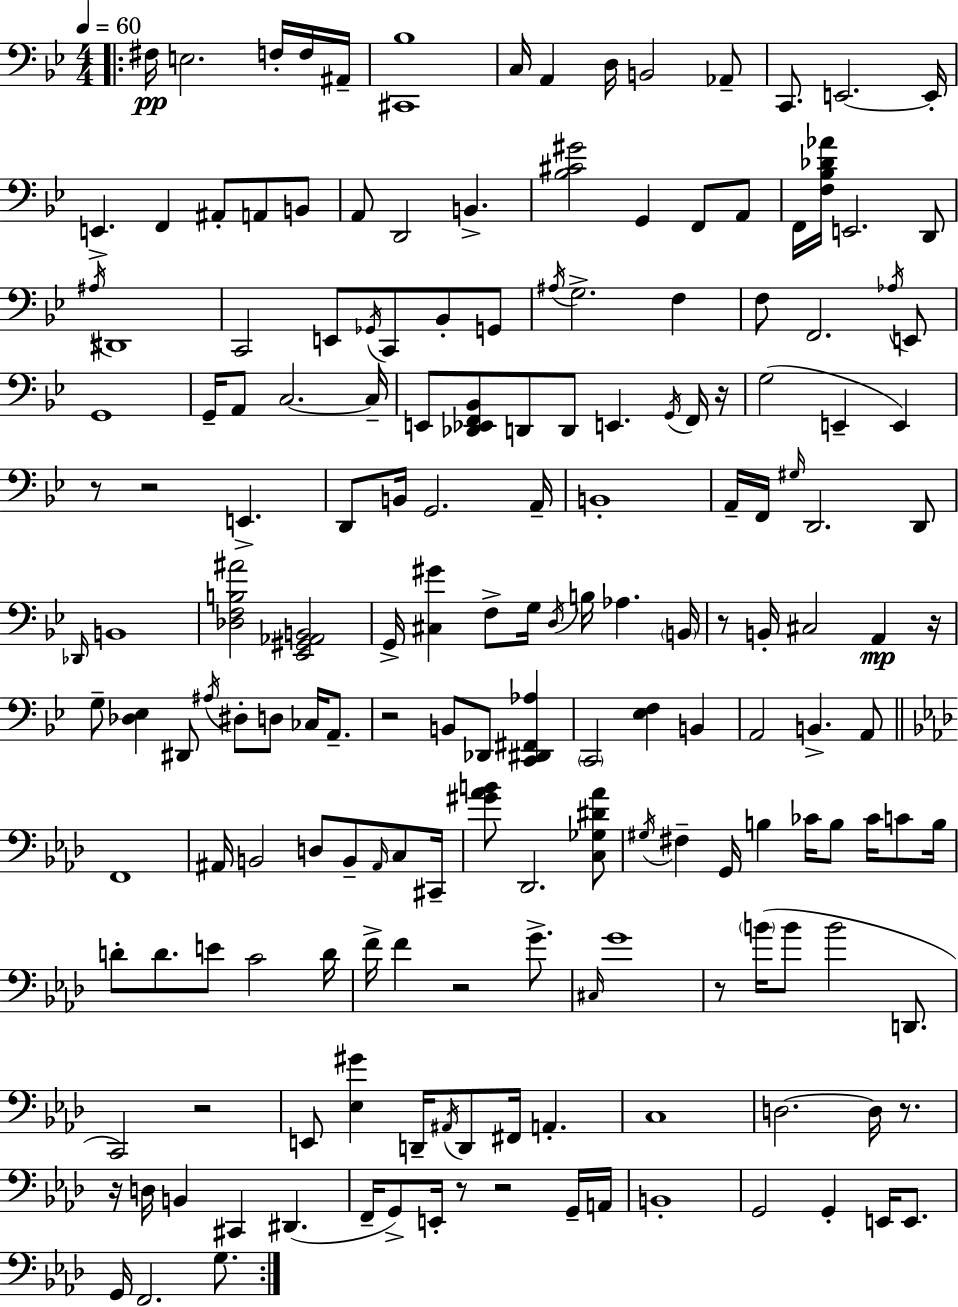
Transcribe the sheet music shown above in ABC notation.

X:1
T:
M:4/4
L:1/8
Q:1/4=60
K:Bb clef=bass
|: !pp!^F,/2 =E,6 .=F,/2 =F,/2 !tenuto!^A,,/2 | [^C,,B,]8 | C,/2 A,,2 D,/2 =B,,4 !tenuto!_A,, | C,,3/2 =E,,6- .=E,,/2 |
!accent!=E,,3 F,,2 .^A,, =A,, =B,, | A,, D,,4 !accent!=B,,3 | [B,^C^G]4 =G,,2 F,, A,, | F,,/2 [F,B,_D_A]/2 =E,,6 =D,, |
{/^A,/2} ^D,,8 | C,,4 =E,, {/_G,,/2} C,, .B,, =G,, | {/^A,/2} !accent!G,6 F,2 | F, F,,6 {/_A,/2} =E,, |
G,,8 | !tenuto!G,,/2 A,, C,6- !tenuto!C,/2 | =E,, [_D,,_E,,F,,B,,] =D,, =D,, =E,,3 {/G,,/2} F,,/2 z/2 | (G,4 !tenuto!=E,,2 =E,,2) |
z z4 !accent!=E,,3 | D,, =B,,/2 G,,6 !tenuto!A,,/2 | .=B,,8 | !tenuto!A,,/2 F,,/2 {^G,/2} D,,6 D,, |
{_D,,/2} =B,,8 | [_D,F,=B,^A]4 [E,,^G,,_A,,=B,,]4 | !accent!G,,/2 [^C,^G]2 !accent!F, =G,/2 {/D,/2} =B,/2 _A,3 =B,,/2 | z .=B,,/2 ^C,4 !mp!A,,2 z/2 |
!tenuto!G, [_D,E,]2 ^D,, {/^A,/2} .^D, =D, _C,/2 !tenuto!=A,,3/2 | z4 =B,, _D,, [C,,^D,,^F,,_A,]2 | C,,4 [E,F,]2 =B,,2 | A,,4 !accent!=B,,3 A,, ||
K:Fm clef=bass
F,,8 | ^A,,/2 =B,,4 =D, !tenuto!=B,, {^A,,/2} C, !tenuto!^C,,/2 | [^GA=B] D,,6 [C,_G,^DA] | {/^G,/2} !tenuto!^F,2 =G,,/2 =B,2 _C/2 =B, _C/2 =C =B,/2 |
.=D =D3/2 =E C4 =D/2 | !accent!F/2 F2 z4 !accent!G3/2 | {^C,/2} G8 | z (=B/2 =B =B4 =D,,3/2 |
C,,4) z4 | =E,, [_E,^G]2 !tenuto!=D,,/2 {/^A,,/2} =D,, ^F,,/2 .=A,,3 | C,8 | =D,6- =D,/2 z3/2 |
z/2 =D,/2 =B,,2 ^C,,2 (^D,,3 | !tenuto!F,,/2 !accent!G,,) .=E,,/2 z z4 !tenuto!G,,/2 =A,,/2 | .=B,,8 | G,,4 .G,,2 =E,,/2 =E,,3/2 |
G,,/2 F,,6 G,3/2 :|